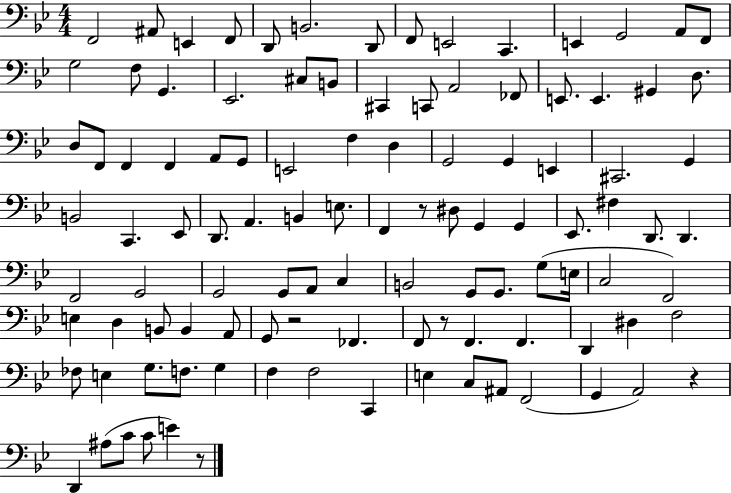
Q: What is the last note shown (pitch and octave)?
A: E4